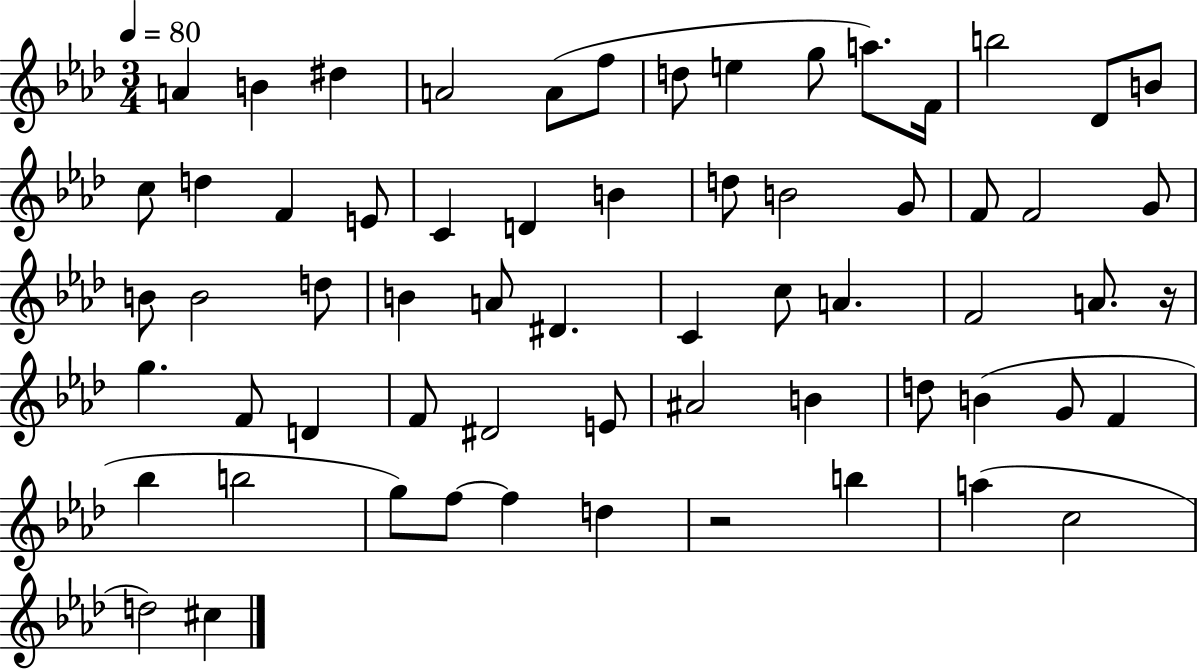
X:1
T:
M:3/4
L:1/8
Q:1/4=80
K:Ab
=A2 =B2 ^d2 | =A4 (=A f | =d =e2 g =a3/2) F/2 | =b4 D =B |
c =d2 F2 =E | C2 =D2 =B2 | =d =B4 G | F F4 G |
=B =B4 =d | =B2 =A ^D3 | C2 c =A3 | F4 =A3/2 z/2 |
g3 F =D2 | F ^D4 =E | ^A4 =B2 | =d (=B2 G F2 |
b2 =b4 | g) f- f2 =d2 | z4 =b2 | (=a2 c4 |
=d4) ^c2 |]